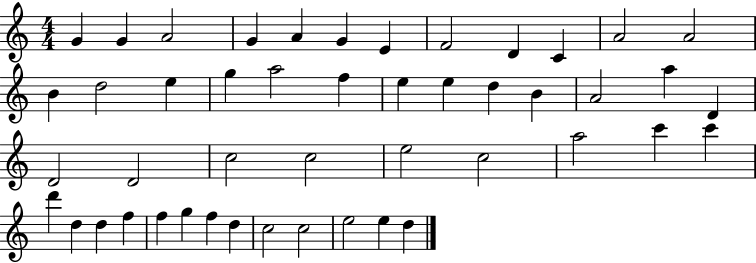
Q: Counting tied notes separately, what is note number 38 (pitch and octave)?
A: F5